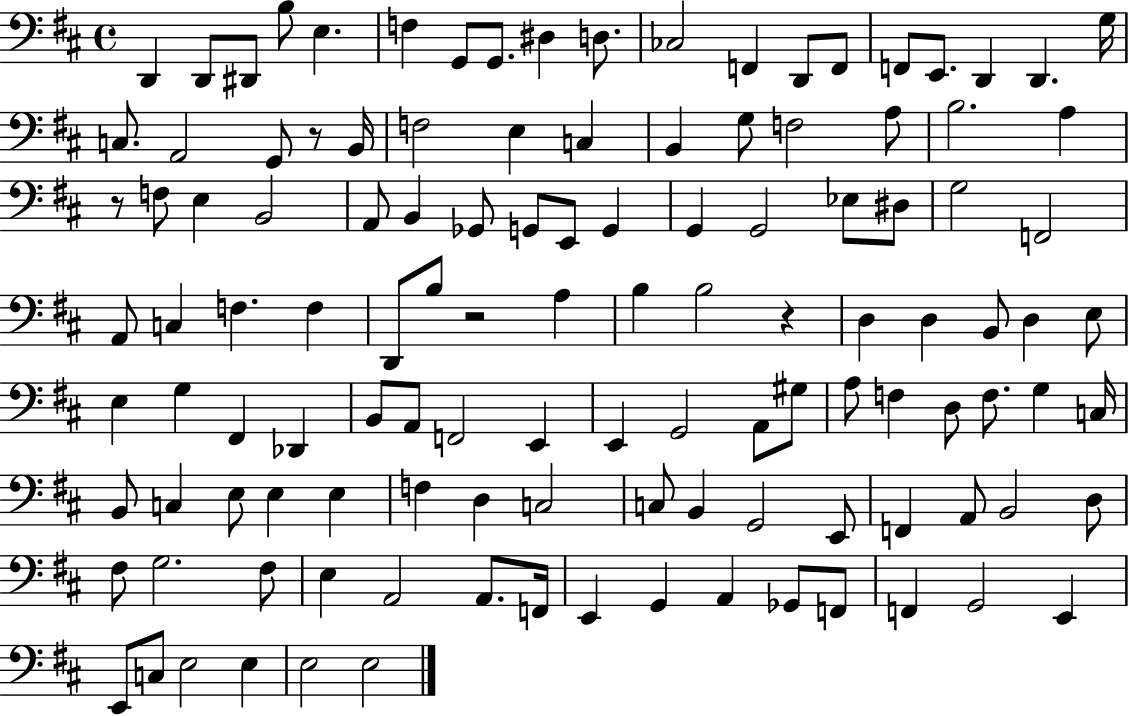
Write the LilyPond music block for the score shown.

{
  \clef bass
  \time 4/4
  \defaultTimeSignature
  \key d \major
  d,4 d,8 dis,8 b8 e4. | f4 g,8 g,8. dis4 d8. | ces2 f,4 d,8 f,8 | f,8 e,8. d,4 d,4. g16 | \break c8. a,2 g,8 r8 b,16 | f2 e4 c4 | b,4 g8 f2 a8 | b2. a4 | \break r8 f8 e4 b,2 | a,8 b,4 ges,8 g,8 e,8 g,4 | g,4 g,2 ees8 dis8 | g2 f,2 | \break a,8 c4 f4. f4 | d,8 b8 r2 a4 | b4 b2 r4 | d4 d4 b,8 d4 e8 | \break e4 g4 fis,4 des,4 | b,8 a,8 f,2 e,4 | e,4 g,2 a,8 gis8 | a8 f4 d8 f8. g4 c16 | \break b,8 c4 e8 e4 e4 | f4 d4 c2 | c8 b,4 g,2 e,8 | f,4 a,8 b,2 d8 | \break fis8 g2. fis8 | e4 a,2 a,8. f,16 | e,4 g,4 a,4 ges,8 f,8 | f,4 g,2 e,4 | \break e,8 c8 e2 e4 | e2 e2 | \bar "|."
}